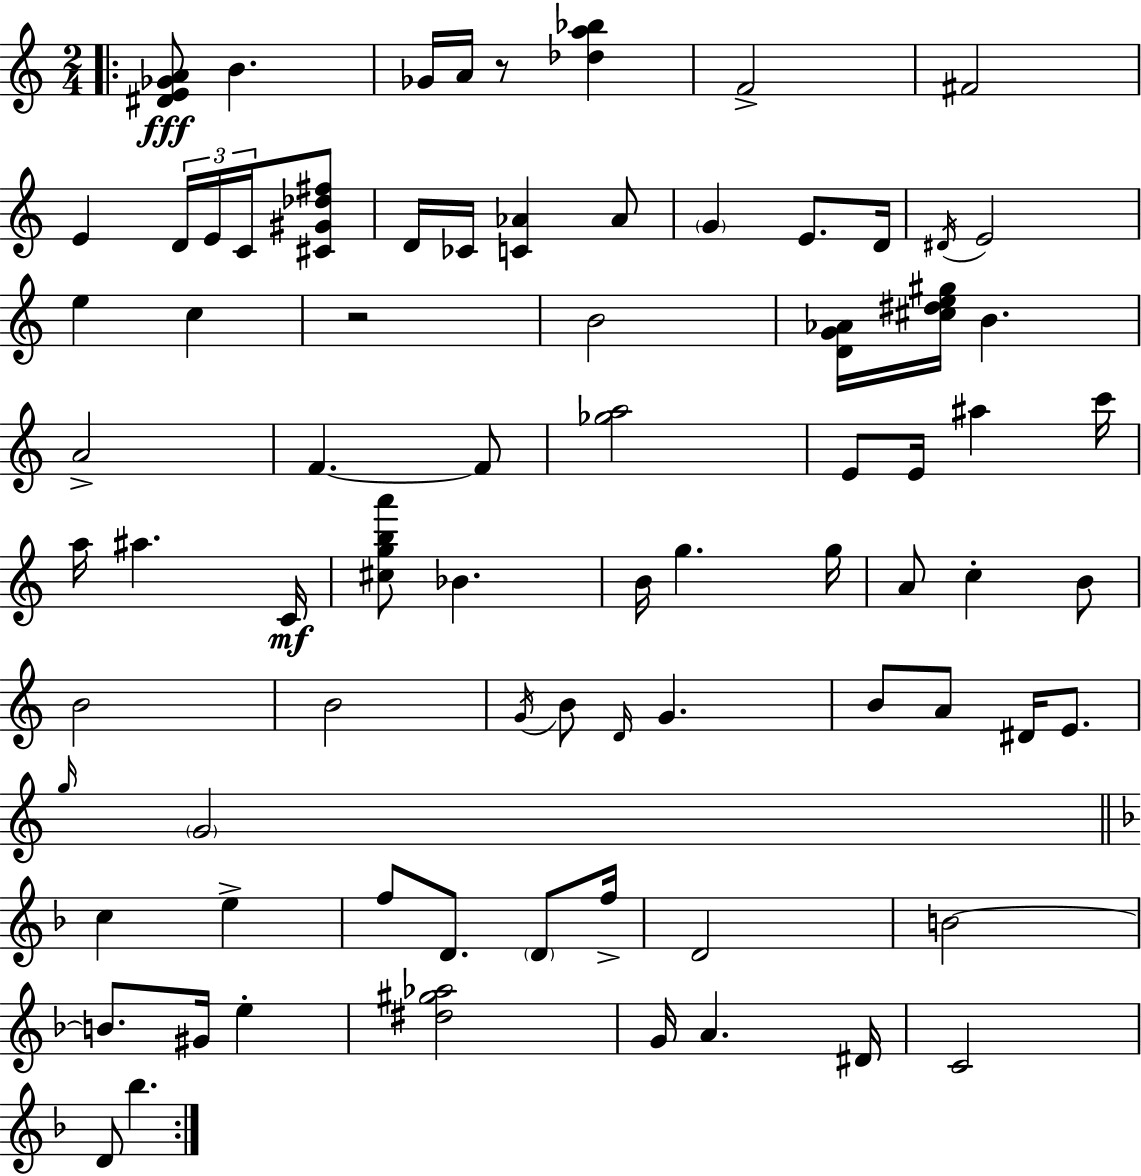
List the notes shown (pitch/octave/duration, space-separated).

[D#4,E4,Gb4,A4]/e B4/q. Gb4/s A4/s R/e [Db5,A5,Bb5]/q F4/h F#4/h E4/q 3(D4/s E4/s C4/s) [C#4,G#4,Db5,F#5]/e D4/s Cb4/s [C4,Ab4]/q Ab4/e G4/q E4/e. D4/s {D#4/s} E4/h E5/q C5/q R/h B4/h [D4,G4,Ab4]/s [C#5,D#5,E5,G#5]/s B4/q. A4/h F4/q. F4/e [Gb5,A5]/h E4/e E4/s A#5/q C6/s A5/s A#5/q. C4/s [C#5,G5,B5,A6]/e Bb4/q. B4/s G5/q. G5/s A4/e C5/q B4/e B4/h B4/h {G4/s} B4/e {D4/s} G4/q. B4/e A4/e D#4/s E4/e. {G5/s} G4/h C5/q E5/q F5/e D4/e. D4/e F5/s D4/h B4/h B4/e. G#4/s E5/q [D#5,G#5,Ab5]/h G4/s A4/q. D#4/s C4/h D4/e Bb5/q.